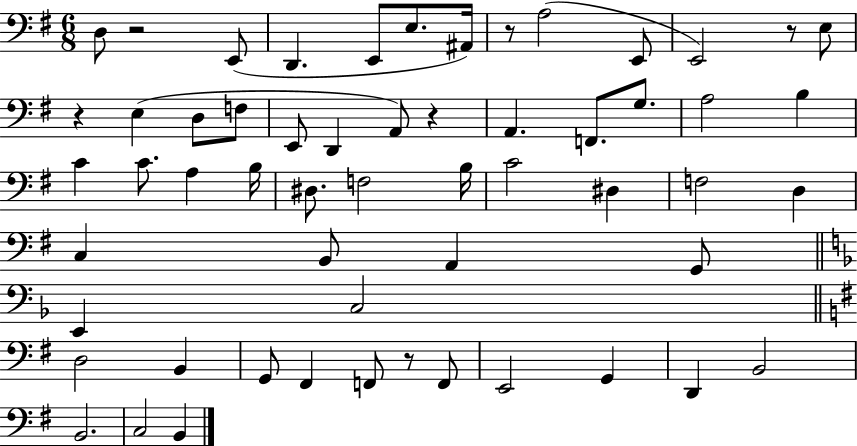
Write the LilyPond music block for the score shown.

{
  \clef bass
  \numericTimeSignature
  \time 6/8
  \key g \major
  d8 r2 e,8( | d,4. e,8 e8. ais,16) | r8 a2( e,8 | e,2) r8 e8 | \break r4 e4( d8 f8 | e,8 d,4 a,8) r4 | a,4. f,8. g8. | a2 b4 | \break c'4 c'8. a4 b16 | dis8. f2 b16 | c'2 dis4 | f2 d4 | \break c4 b,8 a,4 g,8 | \bar "||" \break \key d \minor e,4 c2 | \bar "||" \break \key e \minor d2 b,4 | g,8 fis,4 f,8 r8 f,8 | e,2 g,4 | d,4 b,2 | \break b,2. | c2 b,4 | \bar "|."
}